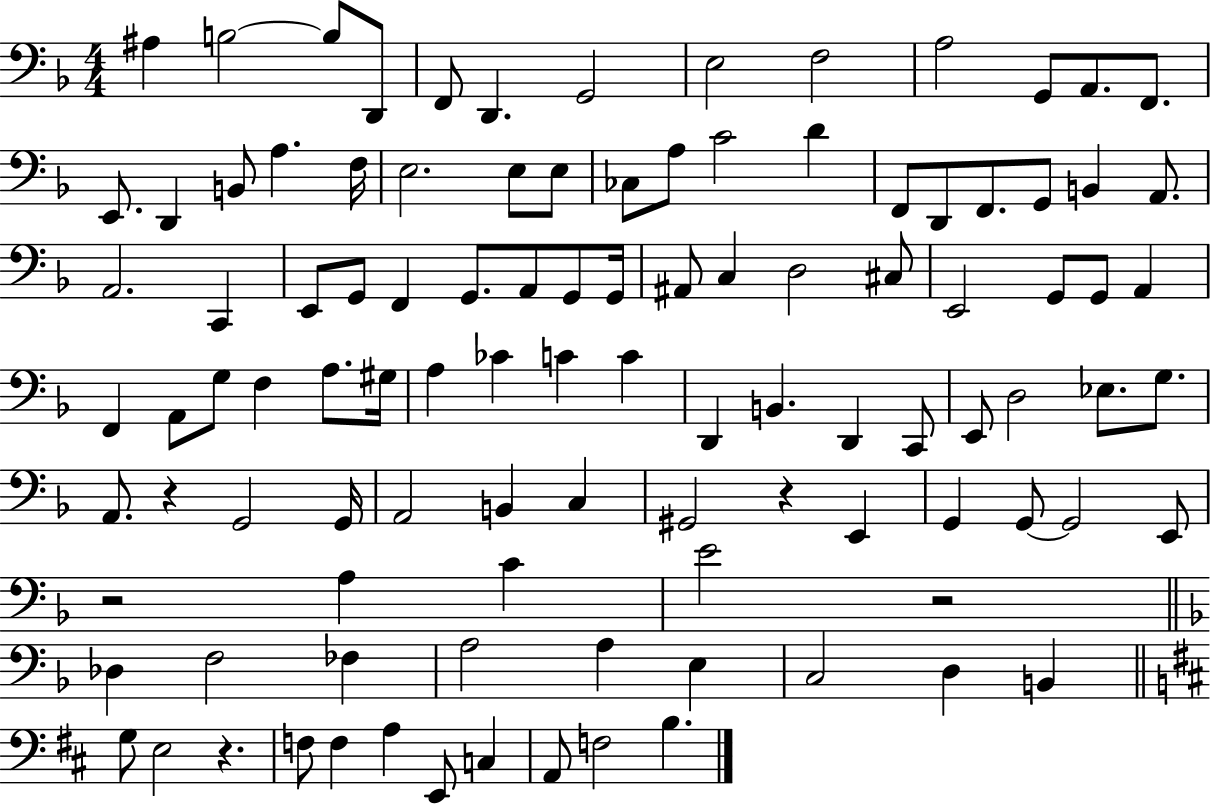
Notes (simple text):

A#3/q B3/h B3/e D2/e F2/e D2/q. G2/h E3/h F3/h A3/h G2/e A2/e. F2/e. E2/e. D2/q B2/e A3/q. F3/s E3/h. E3/e E3/e Cb3/e A3/e C4/h D4/q F2/e D2/e F2/e. G2/e B2/q A2/e. A2/h. C2/q E2/e G2/e F2/q G2/e. A2/e G2/e G2/s A#2/e C3/q D3/h C#3/e E2/h G2/e G2/e A2/q F2/q A2/e G3/e F3/q A3/e. G#3/s A3/q Cb4/q C4/q C4/q D2/q B2/q. D2/q C2/e E2/e D3/h Eb3/e. G3/e. A2/e. R/q G2/h G2/s A2/h B2/q C3/q G#2/h R/q E2/q G2/q G2/e G2/h E2/e R/h A3/q C4/q E4/h R/h Db3/q F3/h Fb3/q A3/h A3/q E3/q C3/h D3/q B2/q G3/e E3/h R/q. F3/e F3/q A3/q E2/e C3/q A2/e F3/h B3/q.